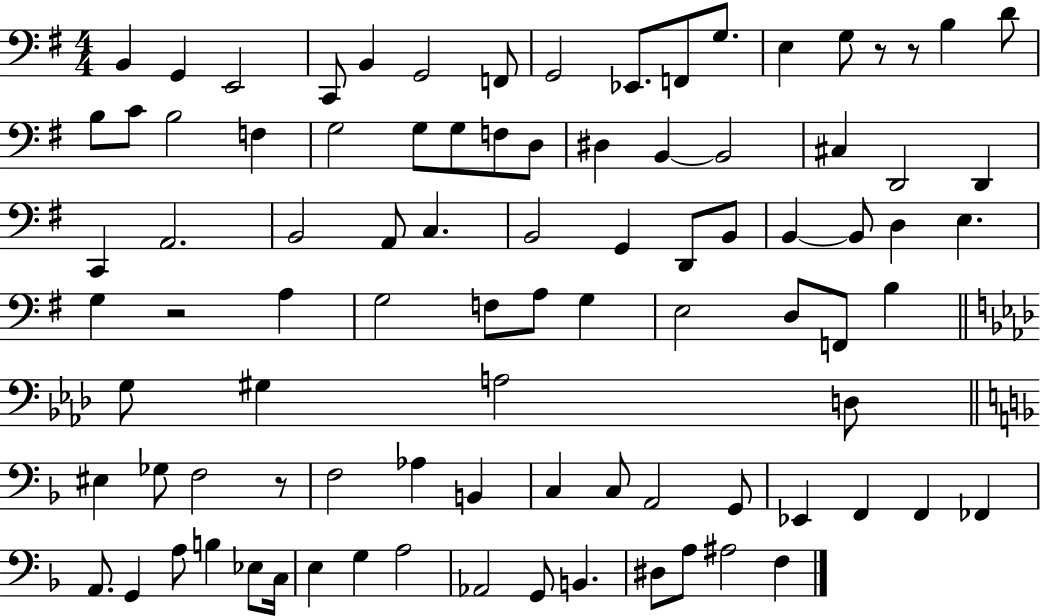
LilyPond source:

{
  \clef bass
  \numericTimeSignature
  \time 4/4
  \key g \major
  b,4 g,4 e,2 | c,8 b,4 g,2 f,8 | g,2 ees,8. f,8 g8. | e4 g8 r8 r8 b4 d'8 | \break b8 c'8 b2 f4 | g2 g8 g8 f8 d8 | dis4 b,4~ b,2 | cis4 d,2 d,4 | \break c,4 a,2. | b,2 a,8 c4. | b,2 g,4 d,8 b,8 | b,4~ b,8 d4 e4. | \break g4 r2 a4 | g2 f8 a8 g4 | e2 d8 f,8 b4 | \bar "||" \break \key aes \major g8 gis4 a2 d8 | \bar "||" \break \key d \minor eis4 ges8 f2 r8 | f2 aes4 b,4 | c4 c8 a,2 g,8 | ees,4 f,4 f,4 fes,4 | \break a,8. g,4 a8 b4 ees8 c16 | e4 g4 a2 | aes,2 g,8 b,4. | dis8 a8 ais2 f4 | \break \bar "|."
}